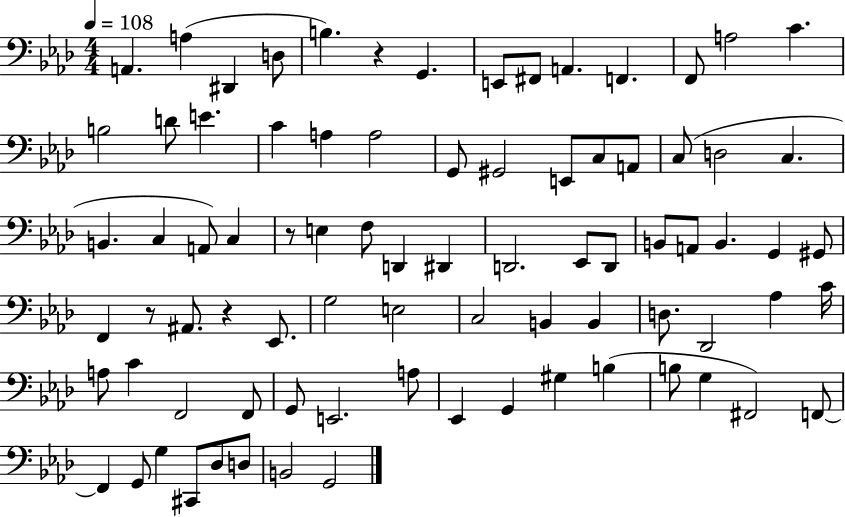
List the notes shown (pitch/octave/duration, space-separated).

A2/q. A3/q D#2/q D3/e B3/q. R/q G2/q. E2/e F#2/e A2/q. F2/q. F2/e A3/h C4/q. B3/h D4/e E4/q. C4/q A3/q A3/h G2/e G#2/h E2/e C3/e A2/e C3/e D3/h C3/q. B2/q. C3/q A2/e C3/q R/e E3/q F3/e D2/q D#2/q D2/h. Eb2/e D2/e B2/e A2/e B2/q. G2/q G#2/e F2/q R/e A#2/e. R/q Eb2/e. G3/h E3/h C3/h B2/q B2/q D3/e. Db2/h Ab3/q C4/s A3/e C4/q F2/h F2/e G2/e E2/h. A3/e Eb2/q G2/q G#3/q B3/q B3/e G3/q F#2/h F2/e F2/q G2/e G3/q C#2/e Db3/e D3/e B2/h G2/h